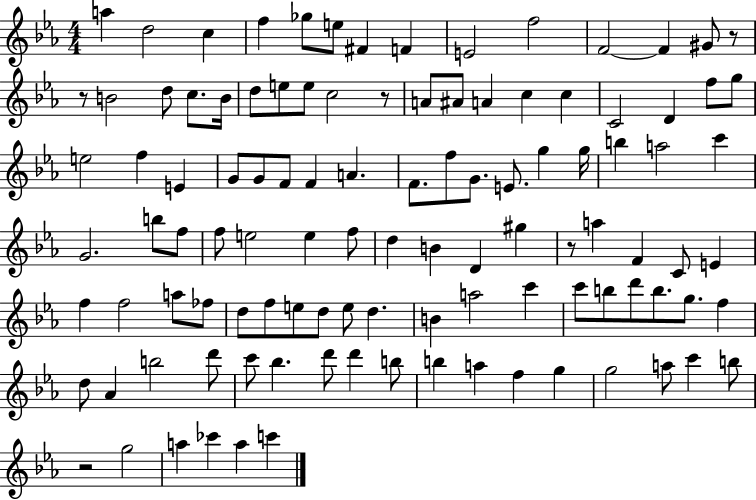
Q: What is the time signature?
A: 4/4